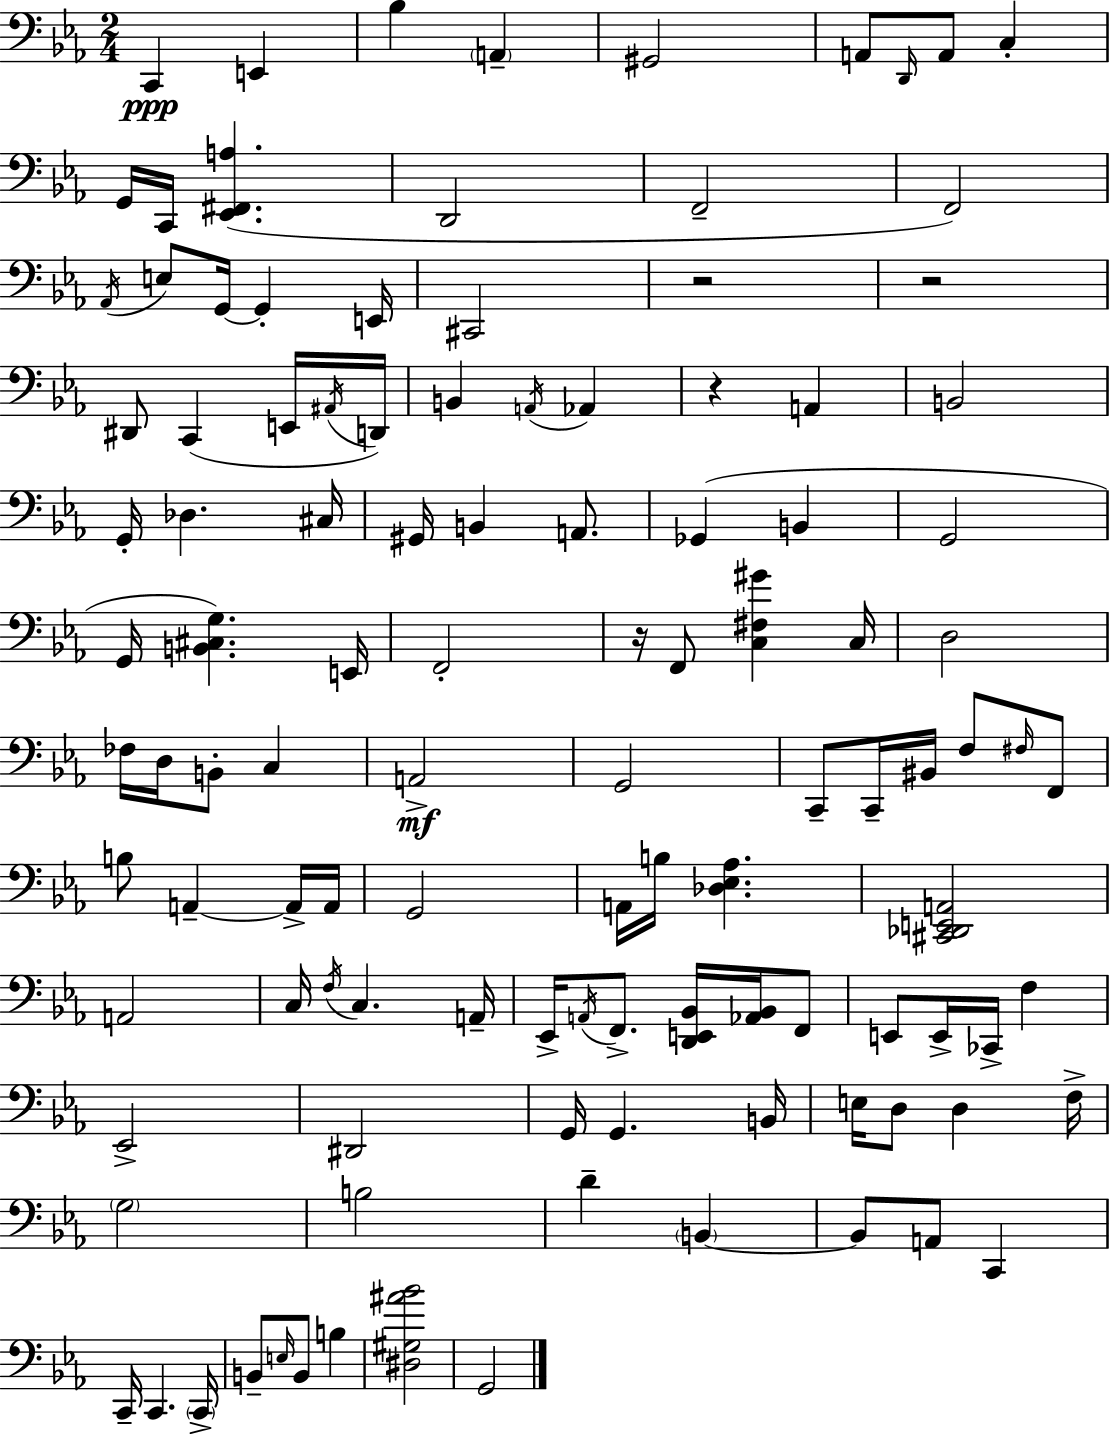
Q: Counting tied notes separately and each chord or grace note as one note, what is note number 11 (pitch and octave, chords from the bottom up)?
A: C2